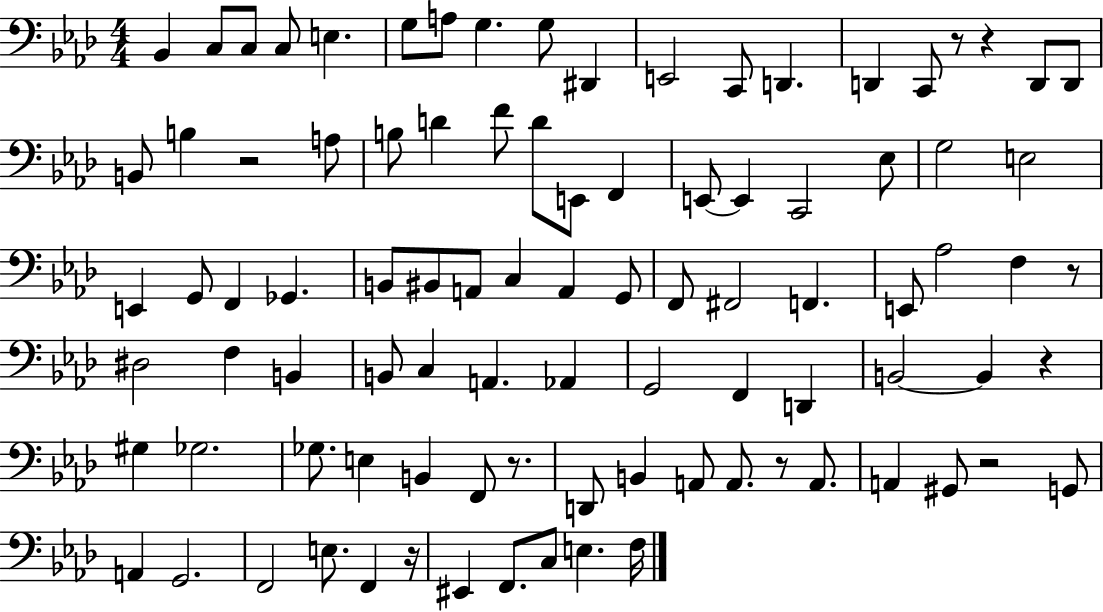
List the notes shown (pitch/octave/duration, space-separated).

Bb2/q C3/e C3/e C3/e E3/q. G3/e A3/e G3/q. G3/e D#2/q E2/h C2/e D2/q. D2/q C2/e R/e R/q D2/e D2/e B2/e B3/q R/h A3/e B3/e D4/q F4/e D4/e E2/e F2/q E2/e E2/q C2/h Eb3/e G3/h E3/h E2/q G2/e F2/q Gb2/q. B2/e B#2/e A2/e C3/q A2/q G2/e F2/e F#2/h F2/q. E2/e Ab3/h F3/q R/e D#3/h F3/q B2/q B2/e C3/q A2/q. Ab2/q G2/h F2/q D2/q B2/h B2/q R/q G#3/q Gb3/h. Gb3/e. E3/q B2/q F2/e R/e. D2/e B2/q A2/e A2/e. R/e A2/e. A2/q G#2/e R/h G2/e A2/q G2/h. F2/h E3/e. F2/q R/s E#2/q F2/e. C3/e E3/q. F3/s